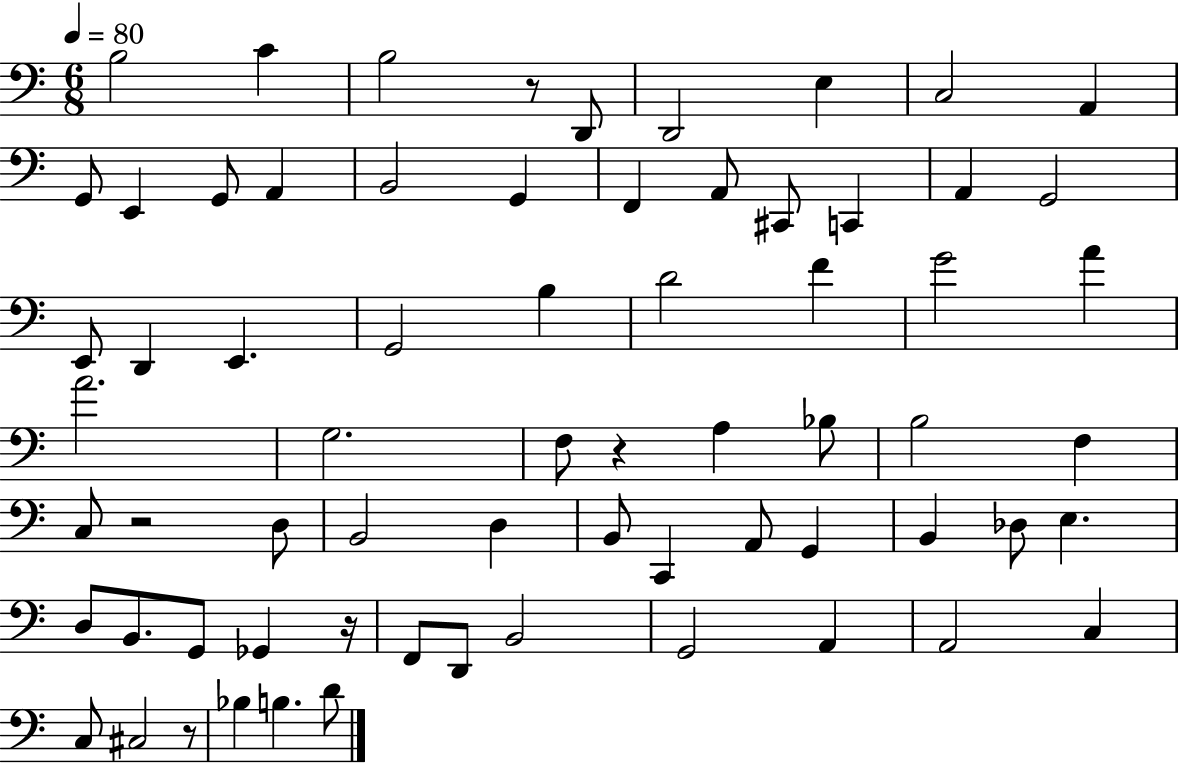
B3/h C4/q B3/h R/e D2/e D2/h E3/q C3/h A2/q G2/e E2/q G2/e A2/q B2/h G2/q F2/q A2/e C#2/e C2/q A2/q G2/h E2/e D2/q E2/q. G2/h B3/q D4/h F4/q G4/h A4/q A4/h. G3/h. F3/e R/q A3/q Bb3/e B3/h F3/q C3/e R/h D3/e B2/h D3/q B2/e C2/q A2/e G2/q B2/q Db3/e E3/q. D3/e B2/e. G2/e Gb2/q R/s F2/e D2/e B2/h G2/h A2/q A2/h C3/q C3/e C#3/h R/e Bb3/q B3/q. D4/e